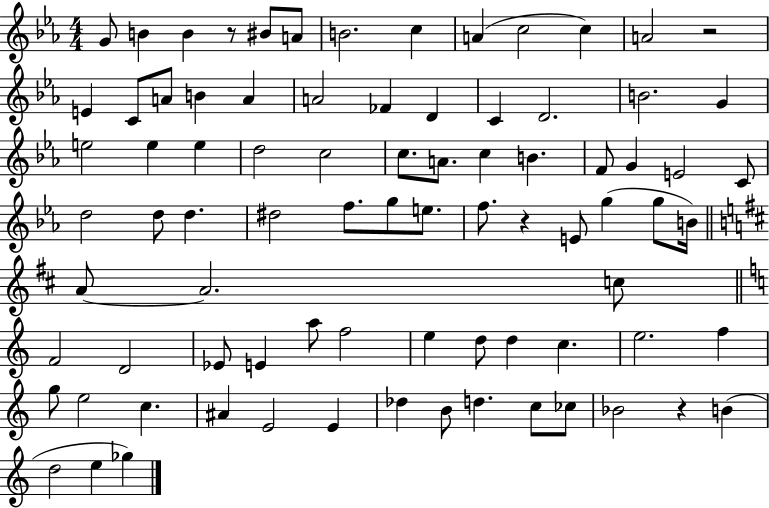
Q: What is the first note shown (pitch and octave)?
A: G4